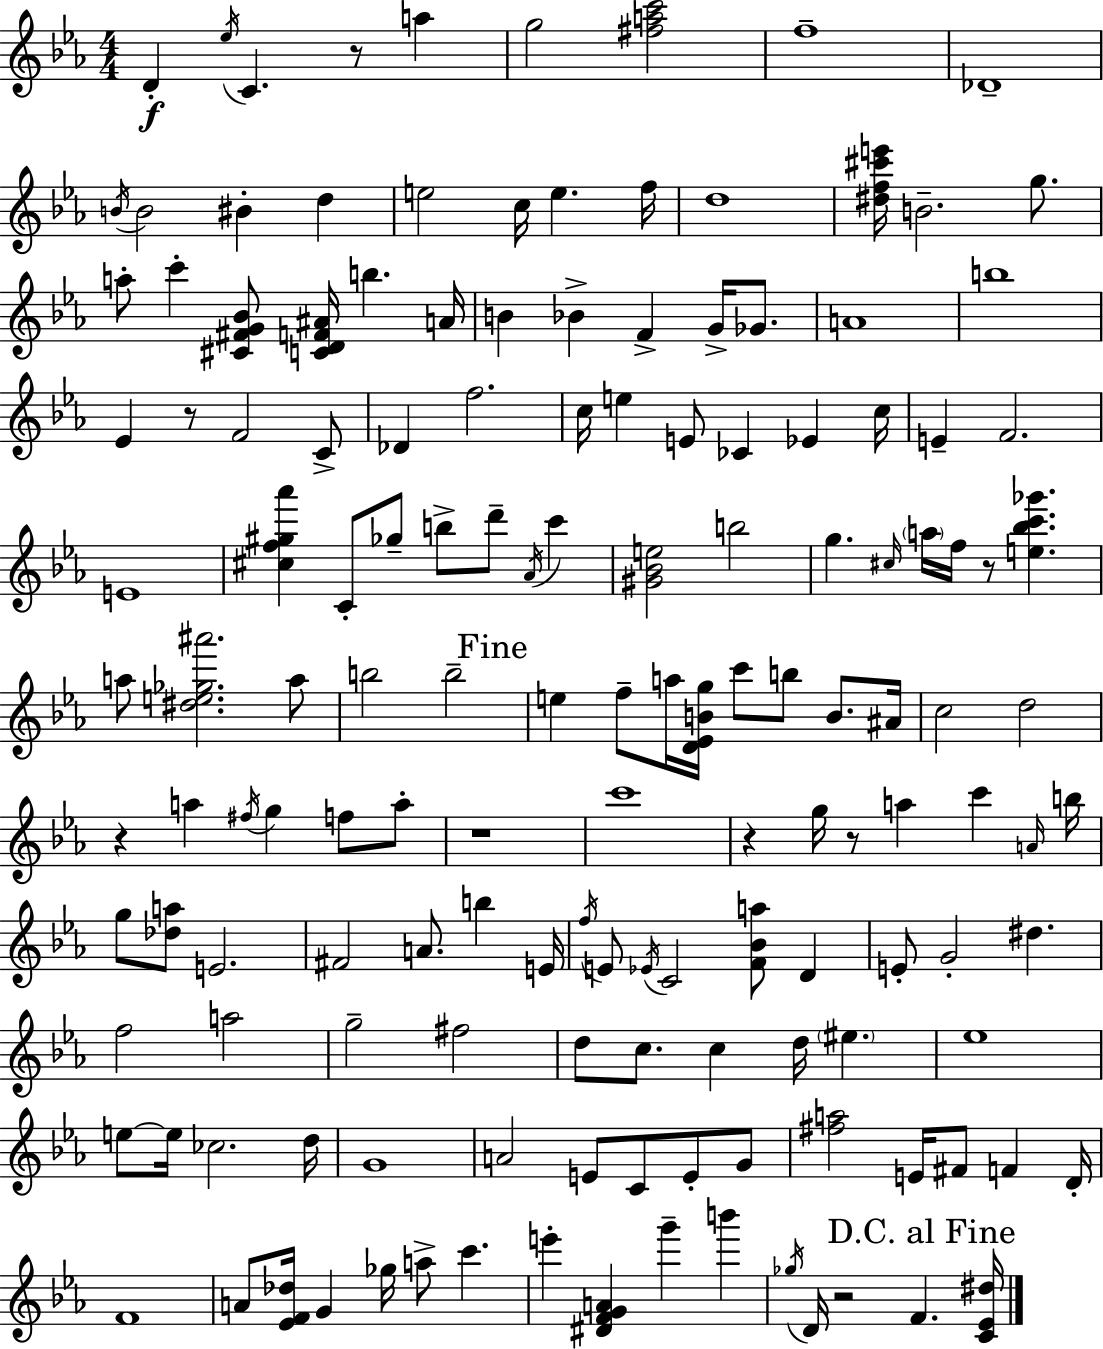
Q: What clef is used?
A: treble